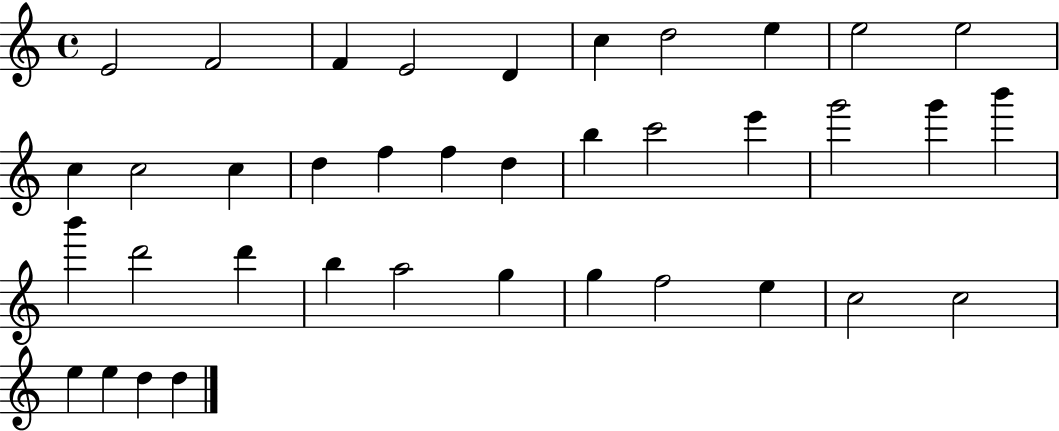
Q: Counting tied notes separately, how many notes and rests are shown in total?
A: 38